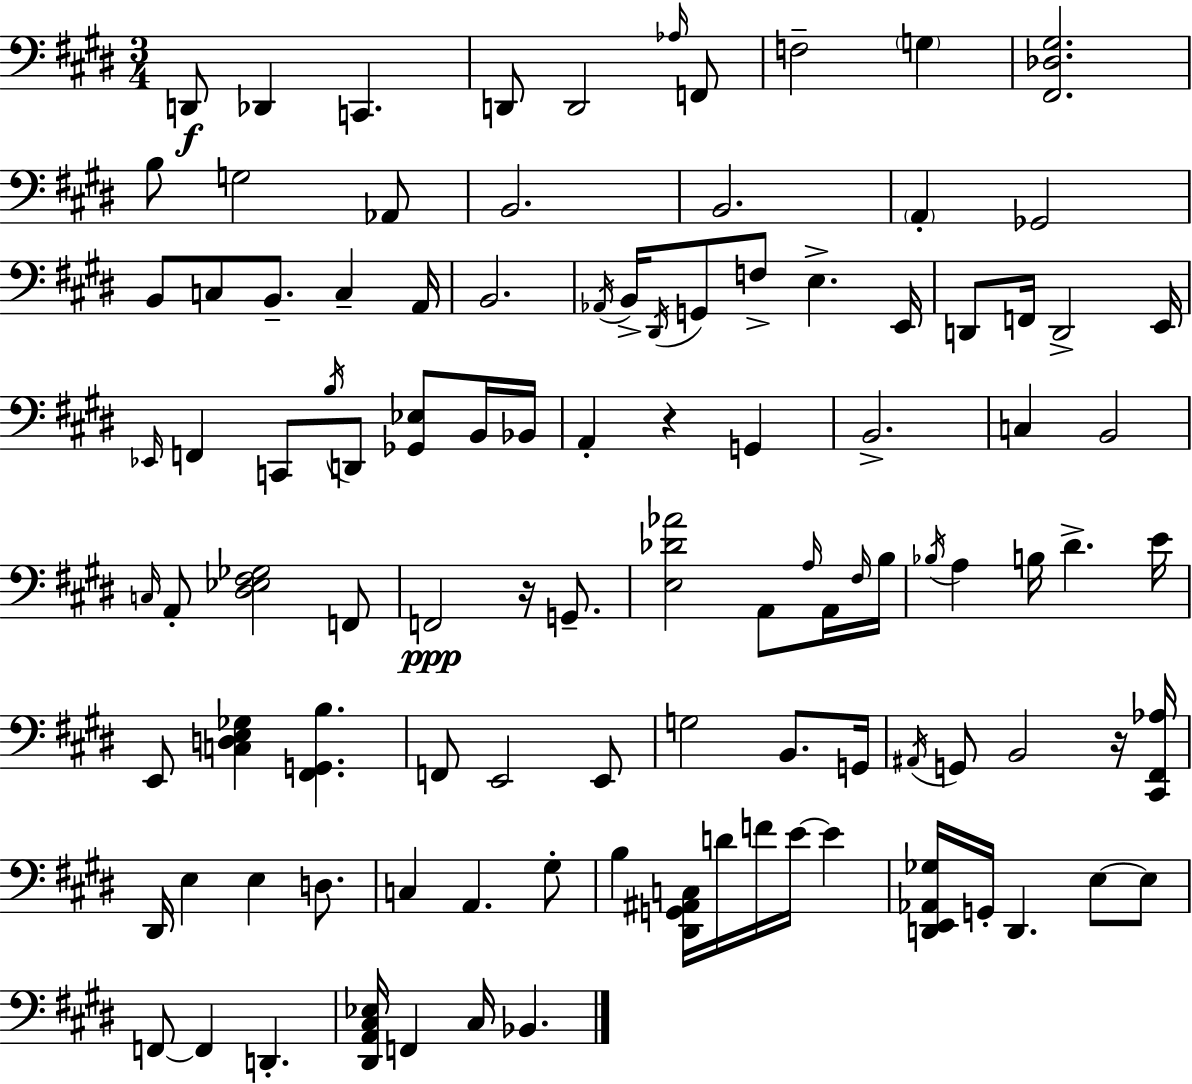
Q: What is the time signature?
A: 3/4